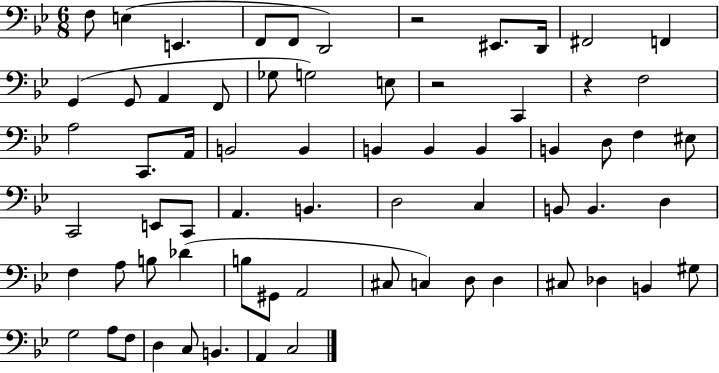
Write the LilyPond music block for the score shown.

{
  \clef bass
  \numericTimeSignature
  \time 6/8
  \key bes \major
  f8 e4( e,4. | f,8 f,8 d,2) | r2 eis,8. d,16 | fis,2 f,4 | \break g,4( g,8 a,4 f,8 | ges8 g2) e8 | r2 c,4 | r4 f2 | \break a2 c,8. a,16 | b,2 b,4 | b,4 b,4 b,4 | b,4 d8 f4 eis8 | \break c,2 e,8 c,8 | a,4. b,4. | d2 c4 | b,8 b,4. d4 | \break f4 a8 b8 des'4( | b8 gis,8 a,2 | cis8 c4) d8 d4 | cis8 des4 b,4 gis8 | \break g2 a8 f8 | d4 c8 b,4. | a,4 c2 | \bar "|."
}